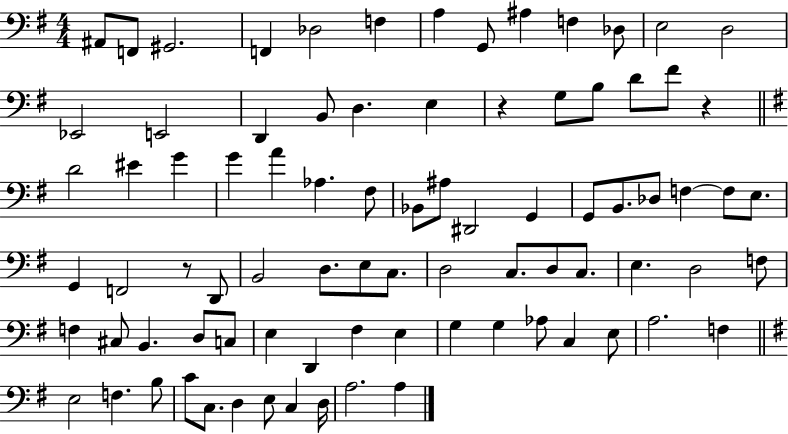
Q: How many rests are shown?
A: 3